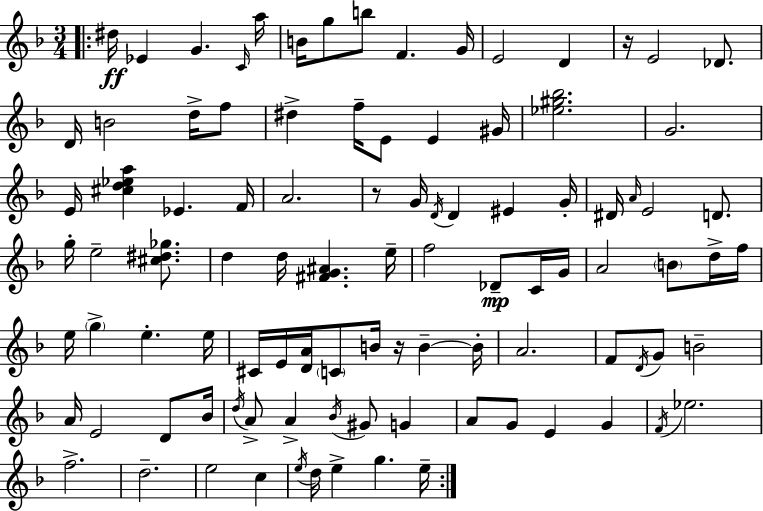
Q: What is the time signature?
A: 3/4